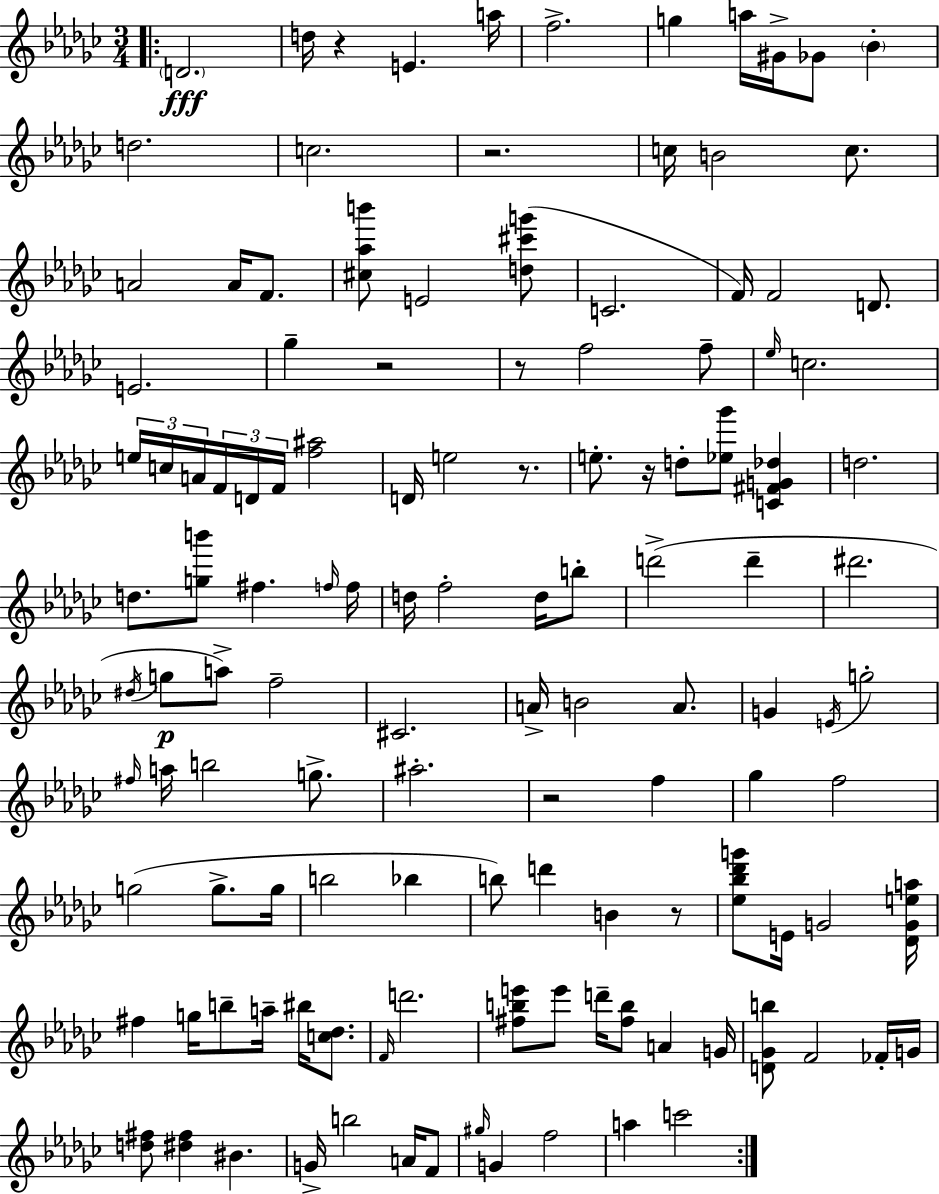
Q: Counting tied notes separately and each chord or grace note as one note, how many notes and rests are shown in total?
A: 126